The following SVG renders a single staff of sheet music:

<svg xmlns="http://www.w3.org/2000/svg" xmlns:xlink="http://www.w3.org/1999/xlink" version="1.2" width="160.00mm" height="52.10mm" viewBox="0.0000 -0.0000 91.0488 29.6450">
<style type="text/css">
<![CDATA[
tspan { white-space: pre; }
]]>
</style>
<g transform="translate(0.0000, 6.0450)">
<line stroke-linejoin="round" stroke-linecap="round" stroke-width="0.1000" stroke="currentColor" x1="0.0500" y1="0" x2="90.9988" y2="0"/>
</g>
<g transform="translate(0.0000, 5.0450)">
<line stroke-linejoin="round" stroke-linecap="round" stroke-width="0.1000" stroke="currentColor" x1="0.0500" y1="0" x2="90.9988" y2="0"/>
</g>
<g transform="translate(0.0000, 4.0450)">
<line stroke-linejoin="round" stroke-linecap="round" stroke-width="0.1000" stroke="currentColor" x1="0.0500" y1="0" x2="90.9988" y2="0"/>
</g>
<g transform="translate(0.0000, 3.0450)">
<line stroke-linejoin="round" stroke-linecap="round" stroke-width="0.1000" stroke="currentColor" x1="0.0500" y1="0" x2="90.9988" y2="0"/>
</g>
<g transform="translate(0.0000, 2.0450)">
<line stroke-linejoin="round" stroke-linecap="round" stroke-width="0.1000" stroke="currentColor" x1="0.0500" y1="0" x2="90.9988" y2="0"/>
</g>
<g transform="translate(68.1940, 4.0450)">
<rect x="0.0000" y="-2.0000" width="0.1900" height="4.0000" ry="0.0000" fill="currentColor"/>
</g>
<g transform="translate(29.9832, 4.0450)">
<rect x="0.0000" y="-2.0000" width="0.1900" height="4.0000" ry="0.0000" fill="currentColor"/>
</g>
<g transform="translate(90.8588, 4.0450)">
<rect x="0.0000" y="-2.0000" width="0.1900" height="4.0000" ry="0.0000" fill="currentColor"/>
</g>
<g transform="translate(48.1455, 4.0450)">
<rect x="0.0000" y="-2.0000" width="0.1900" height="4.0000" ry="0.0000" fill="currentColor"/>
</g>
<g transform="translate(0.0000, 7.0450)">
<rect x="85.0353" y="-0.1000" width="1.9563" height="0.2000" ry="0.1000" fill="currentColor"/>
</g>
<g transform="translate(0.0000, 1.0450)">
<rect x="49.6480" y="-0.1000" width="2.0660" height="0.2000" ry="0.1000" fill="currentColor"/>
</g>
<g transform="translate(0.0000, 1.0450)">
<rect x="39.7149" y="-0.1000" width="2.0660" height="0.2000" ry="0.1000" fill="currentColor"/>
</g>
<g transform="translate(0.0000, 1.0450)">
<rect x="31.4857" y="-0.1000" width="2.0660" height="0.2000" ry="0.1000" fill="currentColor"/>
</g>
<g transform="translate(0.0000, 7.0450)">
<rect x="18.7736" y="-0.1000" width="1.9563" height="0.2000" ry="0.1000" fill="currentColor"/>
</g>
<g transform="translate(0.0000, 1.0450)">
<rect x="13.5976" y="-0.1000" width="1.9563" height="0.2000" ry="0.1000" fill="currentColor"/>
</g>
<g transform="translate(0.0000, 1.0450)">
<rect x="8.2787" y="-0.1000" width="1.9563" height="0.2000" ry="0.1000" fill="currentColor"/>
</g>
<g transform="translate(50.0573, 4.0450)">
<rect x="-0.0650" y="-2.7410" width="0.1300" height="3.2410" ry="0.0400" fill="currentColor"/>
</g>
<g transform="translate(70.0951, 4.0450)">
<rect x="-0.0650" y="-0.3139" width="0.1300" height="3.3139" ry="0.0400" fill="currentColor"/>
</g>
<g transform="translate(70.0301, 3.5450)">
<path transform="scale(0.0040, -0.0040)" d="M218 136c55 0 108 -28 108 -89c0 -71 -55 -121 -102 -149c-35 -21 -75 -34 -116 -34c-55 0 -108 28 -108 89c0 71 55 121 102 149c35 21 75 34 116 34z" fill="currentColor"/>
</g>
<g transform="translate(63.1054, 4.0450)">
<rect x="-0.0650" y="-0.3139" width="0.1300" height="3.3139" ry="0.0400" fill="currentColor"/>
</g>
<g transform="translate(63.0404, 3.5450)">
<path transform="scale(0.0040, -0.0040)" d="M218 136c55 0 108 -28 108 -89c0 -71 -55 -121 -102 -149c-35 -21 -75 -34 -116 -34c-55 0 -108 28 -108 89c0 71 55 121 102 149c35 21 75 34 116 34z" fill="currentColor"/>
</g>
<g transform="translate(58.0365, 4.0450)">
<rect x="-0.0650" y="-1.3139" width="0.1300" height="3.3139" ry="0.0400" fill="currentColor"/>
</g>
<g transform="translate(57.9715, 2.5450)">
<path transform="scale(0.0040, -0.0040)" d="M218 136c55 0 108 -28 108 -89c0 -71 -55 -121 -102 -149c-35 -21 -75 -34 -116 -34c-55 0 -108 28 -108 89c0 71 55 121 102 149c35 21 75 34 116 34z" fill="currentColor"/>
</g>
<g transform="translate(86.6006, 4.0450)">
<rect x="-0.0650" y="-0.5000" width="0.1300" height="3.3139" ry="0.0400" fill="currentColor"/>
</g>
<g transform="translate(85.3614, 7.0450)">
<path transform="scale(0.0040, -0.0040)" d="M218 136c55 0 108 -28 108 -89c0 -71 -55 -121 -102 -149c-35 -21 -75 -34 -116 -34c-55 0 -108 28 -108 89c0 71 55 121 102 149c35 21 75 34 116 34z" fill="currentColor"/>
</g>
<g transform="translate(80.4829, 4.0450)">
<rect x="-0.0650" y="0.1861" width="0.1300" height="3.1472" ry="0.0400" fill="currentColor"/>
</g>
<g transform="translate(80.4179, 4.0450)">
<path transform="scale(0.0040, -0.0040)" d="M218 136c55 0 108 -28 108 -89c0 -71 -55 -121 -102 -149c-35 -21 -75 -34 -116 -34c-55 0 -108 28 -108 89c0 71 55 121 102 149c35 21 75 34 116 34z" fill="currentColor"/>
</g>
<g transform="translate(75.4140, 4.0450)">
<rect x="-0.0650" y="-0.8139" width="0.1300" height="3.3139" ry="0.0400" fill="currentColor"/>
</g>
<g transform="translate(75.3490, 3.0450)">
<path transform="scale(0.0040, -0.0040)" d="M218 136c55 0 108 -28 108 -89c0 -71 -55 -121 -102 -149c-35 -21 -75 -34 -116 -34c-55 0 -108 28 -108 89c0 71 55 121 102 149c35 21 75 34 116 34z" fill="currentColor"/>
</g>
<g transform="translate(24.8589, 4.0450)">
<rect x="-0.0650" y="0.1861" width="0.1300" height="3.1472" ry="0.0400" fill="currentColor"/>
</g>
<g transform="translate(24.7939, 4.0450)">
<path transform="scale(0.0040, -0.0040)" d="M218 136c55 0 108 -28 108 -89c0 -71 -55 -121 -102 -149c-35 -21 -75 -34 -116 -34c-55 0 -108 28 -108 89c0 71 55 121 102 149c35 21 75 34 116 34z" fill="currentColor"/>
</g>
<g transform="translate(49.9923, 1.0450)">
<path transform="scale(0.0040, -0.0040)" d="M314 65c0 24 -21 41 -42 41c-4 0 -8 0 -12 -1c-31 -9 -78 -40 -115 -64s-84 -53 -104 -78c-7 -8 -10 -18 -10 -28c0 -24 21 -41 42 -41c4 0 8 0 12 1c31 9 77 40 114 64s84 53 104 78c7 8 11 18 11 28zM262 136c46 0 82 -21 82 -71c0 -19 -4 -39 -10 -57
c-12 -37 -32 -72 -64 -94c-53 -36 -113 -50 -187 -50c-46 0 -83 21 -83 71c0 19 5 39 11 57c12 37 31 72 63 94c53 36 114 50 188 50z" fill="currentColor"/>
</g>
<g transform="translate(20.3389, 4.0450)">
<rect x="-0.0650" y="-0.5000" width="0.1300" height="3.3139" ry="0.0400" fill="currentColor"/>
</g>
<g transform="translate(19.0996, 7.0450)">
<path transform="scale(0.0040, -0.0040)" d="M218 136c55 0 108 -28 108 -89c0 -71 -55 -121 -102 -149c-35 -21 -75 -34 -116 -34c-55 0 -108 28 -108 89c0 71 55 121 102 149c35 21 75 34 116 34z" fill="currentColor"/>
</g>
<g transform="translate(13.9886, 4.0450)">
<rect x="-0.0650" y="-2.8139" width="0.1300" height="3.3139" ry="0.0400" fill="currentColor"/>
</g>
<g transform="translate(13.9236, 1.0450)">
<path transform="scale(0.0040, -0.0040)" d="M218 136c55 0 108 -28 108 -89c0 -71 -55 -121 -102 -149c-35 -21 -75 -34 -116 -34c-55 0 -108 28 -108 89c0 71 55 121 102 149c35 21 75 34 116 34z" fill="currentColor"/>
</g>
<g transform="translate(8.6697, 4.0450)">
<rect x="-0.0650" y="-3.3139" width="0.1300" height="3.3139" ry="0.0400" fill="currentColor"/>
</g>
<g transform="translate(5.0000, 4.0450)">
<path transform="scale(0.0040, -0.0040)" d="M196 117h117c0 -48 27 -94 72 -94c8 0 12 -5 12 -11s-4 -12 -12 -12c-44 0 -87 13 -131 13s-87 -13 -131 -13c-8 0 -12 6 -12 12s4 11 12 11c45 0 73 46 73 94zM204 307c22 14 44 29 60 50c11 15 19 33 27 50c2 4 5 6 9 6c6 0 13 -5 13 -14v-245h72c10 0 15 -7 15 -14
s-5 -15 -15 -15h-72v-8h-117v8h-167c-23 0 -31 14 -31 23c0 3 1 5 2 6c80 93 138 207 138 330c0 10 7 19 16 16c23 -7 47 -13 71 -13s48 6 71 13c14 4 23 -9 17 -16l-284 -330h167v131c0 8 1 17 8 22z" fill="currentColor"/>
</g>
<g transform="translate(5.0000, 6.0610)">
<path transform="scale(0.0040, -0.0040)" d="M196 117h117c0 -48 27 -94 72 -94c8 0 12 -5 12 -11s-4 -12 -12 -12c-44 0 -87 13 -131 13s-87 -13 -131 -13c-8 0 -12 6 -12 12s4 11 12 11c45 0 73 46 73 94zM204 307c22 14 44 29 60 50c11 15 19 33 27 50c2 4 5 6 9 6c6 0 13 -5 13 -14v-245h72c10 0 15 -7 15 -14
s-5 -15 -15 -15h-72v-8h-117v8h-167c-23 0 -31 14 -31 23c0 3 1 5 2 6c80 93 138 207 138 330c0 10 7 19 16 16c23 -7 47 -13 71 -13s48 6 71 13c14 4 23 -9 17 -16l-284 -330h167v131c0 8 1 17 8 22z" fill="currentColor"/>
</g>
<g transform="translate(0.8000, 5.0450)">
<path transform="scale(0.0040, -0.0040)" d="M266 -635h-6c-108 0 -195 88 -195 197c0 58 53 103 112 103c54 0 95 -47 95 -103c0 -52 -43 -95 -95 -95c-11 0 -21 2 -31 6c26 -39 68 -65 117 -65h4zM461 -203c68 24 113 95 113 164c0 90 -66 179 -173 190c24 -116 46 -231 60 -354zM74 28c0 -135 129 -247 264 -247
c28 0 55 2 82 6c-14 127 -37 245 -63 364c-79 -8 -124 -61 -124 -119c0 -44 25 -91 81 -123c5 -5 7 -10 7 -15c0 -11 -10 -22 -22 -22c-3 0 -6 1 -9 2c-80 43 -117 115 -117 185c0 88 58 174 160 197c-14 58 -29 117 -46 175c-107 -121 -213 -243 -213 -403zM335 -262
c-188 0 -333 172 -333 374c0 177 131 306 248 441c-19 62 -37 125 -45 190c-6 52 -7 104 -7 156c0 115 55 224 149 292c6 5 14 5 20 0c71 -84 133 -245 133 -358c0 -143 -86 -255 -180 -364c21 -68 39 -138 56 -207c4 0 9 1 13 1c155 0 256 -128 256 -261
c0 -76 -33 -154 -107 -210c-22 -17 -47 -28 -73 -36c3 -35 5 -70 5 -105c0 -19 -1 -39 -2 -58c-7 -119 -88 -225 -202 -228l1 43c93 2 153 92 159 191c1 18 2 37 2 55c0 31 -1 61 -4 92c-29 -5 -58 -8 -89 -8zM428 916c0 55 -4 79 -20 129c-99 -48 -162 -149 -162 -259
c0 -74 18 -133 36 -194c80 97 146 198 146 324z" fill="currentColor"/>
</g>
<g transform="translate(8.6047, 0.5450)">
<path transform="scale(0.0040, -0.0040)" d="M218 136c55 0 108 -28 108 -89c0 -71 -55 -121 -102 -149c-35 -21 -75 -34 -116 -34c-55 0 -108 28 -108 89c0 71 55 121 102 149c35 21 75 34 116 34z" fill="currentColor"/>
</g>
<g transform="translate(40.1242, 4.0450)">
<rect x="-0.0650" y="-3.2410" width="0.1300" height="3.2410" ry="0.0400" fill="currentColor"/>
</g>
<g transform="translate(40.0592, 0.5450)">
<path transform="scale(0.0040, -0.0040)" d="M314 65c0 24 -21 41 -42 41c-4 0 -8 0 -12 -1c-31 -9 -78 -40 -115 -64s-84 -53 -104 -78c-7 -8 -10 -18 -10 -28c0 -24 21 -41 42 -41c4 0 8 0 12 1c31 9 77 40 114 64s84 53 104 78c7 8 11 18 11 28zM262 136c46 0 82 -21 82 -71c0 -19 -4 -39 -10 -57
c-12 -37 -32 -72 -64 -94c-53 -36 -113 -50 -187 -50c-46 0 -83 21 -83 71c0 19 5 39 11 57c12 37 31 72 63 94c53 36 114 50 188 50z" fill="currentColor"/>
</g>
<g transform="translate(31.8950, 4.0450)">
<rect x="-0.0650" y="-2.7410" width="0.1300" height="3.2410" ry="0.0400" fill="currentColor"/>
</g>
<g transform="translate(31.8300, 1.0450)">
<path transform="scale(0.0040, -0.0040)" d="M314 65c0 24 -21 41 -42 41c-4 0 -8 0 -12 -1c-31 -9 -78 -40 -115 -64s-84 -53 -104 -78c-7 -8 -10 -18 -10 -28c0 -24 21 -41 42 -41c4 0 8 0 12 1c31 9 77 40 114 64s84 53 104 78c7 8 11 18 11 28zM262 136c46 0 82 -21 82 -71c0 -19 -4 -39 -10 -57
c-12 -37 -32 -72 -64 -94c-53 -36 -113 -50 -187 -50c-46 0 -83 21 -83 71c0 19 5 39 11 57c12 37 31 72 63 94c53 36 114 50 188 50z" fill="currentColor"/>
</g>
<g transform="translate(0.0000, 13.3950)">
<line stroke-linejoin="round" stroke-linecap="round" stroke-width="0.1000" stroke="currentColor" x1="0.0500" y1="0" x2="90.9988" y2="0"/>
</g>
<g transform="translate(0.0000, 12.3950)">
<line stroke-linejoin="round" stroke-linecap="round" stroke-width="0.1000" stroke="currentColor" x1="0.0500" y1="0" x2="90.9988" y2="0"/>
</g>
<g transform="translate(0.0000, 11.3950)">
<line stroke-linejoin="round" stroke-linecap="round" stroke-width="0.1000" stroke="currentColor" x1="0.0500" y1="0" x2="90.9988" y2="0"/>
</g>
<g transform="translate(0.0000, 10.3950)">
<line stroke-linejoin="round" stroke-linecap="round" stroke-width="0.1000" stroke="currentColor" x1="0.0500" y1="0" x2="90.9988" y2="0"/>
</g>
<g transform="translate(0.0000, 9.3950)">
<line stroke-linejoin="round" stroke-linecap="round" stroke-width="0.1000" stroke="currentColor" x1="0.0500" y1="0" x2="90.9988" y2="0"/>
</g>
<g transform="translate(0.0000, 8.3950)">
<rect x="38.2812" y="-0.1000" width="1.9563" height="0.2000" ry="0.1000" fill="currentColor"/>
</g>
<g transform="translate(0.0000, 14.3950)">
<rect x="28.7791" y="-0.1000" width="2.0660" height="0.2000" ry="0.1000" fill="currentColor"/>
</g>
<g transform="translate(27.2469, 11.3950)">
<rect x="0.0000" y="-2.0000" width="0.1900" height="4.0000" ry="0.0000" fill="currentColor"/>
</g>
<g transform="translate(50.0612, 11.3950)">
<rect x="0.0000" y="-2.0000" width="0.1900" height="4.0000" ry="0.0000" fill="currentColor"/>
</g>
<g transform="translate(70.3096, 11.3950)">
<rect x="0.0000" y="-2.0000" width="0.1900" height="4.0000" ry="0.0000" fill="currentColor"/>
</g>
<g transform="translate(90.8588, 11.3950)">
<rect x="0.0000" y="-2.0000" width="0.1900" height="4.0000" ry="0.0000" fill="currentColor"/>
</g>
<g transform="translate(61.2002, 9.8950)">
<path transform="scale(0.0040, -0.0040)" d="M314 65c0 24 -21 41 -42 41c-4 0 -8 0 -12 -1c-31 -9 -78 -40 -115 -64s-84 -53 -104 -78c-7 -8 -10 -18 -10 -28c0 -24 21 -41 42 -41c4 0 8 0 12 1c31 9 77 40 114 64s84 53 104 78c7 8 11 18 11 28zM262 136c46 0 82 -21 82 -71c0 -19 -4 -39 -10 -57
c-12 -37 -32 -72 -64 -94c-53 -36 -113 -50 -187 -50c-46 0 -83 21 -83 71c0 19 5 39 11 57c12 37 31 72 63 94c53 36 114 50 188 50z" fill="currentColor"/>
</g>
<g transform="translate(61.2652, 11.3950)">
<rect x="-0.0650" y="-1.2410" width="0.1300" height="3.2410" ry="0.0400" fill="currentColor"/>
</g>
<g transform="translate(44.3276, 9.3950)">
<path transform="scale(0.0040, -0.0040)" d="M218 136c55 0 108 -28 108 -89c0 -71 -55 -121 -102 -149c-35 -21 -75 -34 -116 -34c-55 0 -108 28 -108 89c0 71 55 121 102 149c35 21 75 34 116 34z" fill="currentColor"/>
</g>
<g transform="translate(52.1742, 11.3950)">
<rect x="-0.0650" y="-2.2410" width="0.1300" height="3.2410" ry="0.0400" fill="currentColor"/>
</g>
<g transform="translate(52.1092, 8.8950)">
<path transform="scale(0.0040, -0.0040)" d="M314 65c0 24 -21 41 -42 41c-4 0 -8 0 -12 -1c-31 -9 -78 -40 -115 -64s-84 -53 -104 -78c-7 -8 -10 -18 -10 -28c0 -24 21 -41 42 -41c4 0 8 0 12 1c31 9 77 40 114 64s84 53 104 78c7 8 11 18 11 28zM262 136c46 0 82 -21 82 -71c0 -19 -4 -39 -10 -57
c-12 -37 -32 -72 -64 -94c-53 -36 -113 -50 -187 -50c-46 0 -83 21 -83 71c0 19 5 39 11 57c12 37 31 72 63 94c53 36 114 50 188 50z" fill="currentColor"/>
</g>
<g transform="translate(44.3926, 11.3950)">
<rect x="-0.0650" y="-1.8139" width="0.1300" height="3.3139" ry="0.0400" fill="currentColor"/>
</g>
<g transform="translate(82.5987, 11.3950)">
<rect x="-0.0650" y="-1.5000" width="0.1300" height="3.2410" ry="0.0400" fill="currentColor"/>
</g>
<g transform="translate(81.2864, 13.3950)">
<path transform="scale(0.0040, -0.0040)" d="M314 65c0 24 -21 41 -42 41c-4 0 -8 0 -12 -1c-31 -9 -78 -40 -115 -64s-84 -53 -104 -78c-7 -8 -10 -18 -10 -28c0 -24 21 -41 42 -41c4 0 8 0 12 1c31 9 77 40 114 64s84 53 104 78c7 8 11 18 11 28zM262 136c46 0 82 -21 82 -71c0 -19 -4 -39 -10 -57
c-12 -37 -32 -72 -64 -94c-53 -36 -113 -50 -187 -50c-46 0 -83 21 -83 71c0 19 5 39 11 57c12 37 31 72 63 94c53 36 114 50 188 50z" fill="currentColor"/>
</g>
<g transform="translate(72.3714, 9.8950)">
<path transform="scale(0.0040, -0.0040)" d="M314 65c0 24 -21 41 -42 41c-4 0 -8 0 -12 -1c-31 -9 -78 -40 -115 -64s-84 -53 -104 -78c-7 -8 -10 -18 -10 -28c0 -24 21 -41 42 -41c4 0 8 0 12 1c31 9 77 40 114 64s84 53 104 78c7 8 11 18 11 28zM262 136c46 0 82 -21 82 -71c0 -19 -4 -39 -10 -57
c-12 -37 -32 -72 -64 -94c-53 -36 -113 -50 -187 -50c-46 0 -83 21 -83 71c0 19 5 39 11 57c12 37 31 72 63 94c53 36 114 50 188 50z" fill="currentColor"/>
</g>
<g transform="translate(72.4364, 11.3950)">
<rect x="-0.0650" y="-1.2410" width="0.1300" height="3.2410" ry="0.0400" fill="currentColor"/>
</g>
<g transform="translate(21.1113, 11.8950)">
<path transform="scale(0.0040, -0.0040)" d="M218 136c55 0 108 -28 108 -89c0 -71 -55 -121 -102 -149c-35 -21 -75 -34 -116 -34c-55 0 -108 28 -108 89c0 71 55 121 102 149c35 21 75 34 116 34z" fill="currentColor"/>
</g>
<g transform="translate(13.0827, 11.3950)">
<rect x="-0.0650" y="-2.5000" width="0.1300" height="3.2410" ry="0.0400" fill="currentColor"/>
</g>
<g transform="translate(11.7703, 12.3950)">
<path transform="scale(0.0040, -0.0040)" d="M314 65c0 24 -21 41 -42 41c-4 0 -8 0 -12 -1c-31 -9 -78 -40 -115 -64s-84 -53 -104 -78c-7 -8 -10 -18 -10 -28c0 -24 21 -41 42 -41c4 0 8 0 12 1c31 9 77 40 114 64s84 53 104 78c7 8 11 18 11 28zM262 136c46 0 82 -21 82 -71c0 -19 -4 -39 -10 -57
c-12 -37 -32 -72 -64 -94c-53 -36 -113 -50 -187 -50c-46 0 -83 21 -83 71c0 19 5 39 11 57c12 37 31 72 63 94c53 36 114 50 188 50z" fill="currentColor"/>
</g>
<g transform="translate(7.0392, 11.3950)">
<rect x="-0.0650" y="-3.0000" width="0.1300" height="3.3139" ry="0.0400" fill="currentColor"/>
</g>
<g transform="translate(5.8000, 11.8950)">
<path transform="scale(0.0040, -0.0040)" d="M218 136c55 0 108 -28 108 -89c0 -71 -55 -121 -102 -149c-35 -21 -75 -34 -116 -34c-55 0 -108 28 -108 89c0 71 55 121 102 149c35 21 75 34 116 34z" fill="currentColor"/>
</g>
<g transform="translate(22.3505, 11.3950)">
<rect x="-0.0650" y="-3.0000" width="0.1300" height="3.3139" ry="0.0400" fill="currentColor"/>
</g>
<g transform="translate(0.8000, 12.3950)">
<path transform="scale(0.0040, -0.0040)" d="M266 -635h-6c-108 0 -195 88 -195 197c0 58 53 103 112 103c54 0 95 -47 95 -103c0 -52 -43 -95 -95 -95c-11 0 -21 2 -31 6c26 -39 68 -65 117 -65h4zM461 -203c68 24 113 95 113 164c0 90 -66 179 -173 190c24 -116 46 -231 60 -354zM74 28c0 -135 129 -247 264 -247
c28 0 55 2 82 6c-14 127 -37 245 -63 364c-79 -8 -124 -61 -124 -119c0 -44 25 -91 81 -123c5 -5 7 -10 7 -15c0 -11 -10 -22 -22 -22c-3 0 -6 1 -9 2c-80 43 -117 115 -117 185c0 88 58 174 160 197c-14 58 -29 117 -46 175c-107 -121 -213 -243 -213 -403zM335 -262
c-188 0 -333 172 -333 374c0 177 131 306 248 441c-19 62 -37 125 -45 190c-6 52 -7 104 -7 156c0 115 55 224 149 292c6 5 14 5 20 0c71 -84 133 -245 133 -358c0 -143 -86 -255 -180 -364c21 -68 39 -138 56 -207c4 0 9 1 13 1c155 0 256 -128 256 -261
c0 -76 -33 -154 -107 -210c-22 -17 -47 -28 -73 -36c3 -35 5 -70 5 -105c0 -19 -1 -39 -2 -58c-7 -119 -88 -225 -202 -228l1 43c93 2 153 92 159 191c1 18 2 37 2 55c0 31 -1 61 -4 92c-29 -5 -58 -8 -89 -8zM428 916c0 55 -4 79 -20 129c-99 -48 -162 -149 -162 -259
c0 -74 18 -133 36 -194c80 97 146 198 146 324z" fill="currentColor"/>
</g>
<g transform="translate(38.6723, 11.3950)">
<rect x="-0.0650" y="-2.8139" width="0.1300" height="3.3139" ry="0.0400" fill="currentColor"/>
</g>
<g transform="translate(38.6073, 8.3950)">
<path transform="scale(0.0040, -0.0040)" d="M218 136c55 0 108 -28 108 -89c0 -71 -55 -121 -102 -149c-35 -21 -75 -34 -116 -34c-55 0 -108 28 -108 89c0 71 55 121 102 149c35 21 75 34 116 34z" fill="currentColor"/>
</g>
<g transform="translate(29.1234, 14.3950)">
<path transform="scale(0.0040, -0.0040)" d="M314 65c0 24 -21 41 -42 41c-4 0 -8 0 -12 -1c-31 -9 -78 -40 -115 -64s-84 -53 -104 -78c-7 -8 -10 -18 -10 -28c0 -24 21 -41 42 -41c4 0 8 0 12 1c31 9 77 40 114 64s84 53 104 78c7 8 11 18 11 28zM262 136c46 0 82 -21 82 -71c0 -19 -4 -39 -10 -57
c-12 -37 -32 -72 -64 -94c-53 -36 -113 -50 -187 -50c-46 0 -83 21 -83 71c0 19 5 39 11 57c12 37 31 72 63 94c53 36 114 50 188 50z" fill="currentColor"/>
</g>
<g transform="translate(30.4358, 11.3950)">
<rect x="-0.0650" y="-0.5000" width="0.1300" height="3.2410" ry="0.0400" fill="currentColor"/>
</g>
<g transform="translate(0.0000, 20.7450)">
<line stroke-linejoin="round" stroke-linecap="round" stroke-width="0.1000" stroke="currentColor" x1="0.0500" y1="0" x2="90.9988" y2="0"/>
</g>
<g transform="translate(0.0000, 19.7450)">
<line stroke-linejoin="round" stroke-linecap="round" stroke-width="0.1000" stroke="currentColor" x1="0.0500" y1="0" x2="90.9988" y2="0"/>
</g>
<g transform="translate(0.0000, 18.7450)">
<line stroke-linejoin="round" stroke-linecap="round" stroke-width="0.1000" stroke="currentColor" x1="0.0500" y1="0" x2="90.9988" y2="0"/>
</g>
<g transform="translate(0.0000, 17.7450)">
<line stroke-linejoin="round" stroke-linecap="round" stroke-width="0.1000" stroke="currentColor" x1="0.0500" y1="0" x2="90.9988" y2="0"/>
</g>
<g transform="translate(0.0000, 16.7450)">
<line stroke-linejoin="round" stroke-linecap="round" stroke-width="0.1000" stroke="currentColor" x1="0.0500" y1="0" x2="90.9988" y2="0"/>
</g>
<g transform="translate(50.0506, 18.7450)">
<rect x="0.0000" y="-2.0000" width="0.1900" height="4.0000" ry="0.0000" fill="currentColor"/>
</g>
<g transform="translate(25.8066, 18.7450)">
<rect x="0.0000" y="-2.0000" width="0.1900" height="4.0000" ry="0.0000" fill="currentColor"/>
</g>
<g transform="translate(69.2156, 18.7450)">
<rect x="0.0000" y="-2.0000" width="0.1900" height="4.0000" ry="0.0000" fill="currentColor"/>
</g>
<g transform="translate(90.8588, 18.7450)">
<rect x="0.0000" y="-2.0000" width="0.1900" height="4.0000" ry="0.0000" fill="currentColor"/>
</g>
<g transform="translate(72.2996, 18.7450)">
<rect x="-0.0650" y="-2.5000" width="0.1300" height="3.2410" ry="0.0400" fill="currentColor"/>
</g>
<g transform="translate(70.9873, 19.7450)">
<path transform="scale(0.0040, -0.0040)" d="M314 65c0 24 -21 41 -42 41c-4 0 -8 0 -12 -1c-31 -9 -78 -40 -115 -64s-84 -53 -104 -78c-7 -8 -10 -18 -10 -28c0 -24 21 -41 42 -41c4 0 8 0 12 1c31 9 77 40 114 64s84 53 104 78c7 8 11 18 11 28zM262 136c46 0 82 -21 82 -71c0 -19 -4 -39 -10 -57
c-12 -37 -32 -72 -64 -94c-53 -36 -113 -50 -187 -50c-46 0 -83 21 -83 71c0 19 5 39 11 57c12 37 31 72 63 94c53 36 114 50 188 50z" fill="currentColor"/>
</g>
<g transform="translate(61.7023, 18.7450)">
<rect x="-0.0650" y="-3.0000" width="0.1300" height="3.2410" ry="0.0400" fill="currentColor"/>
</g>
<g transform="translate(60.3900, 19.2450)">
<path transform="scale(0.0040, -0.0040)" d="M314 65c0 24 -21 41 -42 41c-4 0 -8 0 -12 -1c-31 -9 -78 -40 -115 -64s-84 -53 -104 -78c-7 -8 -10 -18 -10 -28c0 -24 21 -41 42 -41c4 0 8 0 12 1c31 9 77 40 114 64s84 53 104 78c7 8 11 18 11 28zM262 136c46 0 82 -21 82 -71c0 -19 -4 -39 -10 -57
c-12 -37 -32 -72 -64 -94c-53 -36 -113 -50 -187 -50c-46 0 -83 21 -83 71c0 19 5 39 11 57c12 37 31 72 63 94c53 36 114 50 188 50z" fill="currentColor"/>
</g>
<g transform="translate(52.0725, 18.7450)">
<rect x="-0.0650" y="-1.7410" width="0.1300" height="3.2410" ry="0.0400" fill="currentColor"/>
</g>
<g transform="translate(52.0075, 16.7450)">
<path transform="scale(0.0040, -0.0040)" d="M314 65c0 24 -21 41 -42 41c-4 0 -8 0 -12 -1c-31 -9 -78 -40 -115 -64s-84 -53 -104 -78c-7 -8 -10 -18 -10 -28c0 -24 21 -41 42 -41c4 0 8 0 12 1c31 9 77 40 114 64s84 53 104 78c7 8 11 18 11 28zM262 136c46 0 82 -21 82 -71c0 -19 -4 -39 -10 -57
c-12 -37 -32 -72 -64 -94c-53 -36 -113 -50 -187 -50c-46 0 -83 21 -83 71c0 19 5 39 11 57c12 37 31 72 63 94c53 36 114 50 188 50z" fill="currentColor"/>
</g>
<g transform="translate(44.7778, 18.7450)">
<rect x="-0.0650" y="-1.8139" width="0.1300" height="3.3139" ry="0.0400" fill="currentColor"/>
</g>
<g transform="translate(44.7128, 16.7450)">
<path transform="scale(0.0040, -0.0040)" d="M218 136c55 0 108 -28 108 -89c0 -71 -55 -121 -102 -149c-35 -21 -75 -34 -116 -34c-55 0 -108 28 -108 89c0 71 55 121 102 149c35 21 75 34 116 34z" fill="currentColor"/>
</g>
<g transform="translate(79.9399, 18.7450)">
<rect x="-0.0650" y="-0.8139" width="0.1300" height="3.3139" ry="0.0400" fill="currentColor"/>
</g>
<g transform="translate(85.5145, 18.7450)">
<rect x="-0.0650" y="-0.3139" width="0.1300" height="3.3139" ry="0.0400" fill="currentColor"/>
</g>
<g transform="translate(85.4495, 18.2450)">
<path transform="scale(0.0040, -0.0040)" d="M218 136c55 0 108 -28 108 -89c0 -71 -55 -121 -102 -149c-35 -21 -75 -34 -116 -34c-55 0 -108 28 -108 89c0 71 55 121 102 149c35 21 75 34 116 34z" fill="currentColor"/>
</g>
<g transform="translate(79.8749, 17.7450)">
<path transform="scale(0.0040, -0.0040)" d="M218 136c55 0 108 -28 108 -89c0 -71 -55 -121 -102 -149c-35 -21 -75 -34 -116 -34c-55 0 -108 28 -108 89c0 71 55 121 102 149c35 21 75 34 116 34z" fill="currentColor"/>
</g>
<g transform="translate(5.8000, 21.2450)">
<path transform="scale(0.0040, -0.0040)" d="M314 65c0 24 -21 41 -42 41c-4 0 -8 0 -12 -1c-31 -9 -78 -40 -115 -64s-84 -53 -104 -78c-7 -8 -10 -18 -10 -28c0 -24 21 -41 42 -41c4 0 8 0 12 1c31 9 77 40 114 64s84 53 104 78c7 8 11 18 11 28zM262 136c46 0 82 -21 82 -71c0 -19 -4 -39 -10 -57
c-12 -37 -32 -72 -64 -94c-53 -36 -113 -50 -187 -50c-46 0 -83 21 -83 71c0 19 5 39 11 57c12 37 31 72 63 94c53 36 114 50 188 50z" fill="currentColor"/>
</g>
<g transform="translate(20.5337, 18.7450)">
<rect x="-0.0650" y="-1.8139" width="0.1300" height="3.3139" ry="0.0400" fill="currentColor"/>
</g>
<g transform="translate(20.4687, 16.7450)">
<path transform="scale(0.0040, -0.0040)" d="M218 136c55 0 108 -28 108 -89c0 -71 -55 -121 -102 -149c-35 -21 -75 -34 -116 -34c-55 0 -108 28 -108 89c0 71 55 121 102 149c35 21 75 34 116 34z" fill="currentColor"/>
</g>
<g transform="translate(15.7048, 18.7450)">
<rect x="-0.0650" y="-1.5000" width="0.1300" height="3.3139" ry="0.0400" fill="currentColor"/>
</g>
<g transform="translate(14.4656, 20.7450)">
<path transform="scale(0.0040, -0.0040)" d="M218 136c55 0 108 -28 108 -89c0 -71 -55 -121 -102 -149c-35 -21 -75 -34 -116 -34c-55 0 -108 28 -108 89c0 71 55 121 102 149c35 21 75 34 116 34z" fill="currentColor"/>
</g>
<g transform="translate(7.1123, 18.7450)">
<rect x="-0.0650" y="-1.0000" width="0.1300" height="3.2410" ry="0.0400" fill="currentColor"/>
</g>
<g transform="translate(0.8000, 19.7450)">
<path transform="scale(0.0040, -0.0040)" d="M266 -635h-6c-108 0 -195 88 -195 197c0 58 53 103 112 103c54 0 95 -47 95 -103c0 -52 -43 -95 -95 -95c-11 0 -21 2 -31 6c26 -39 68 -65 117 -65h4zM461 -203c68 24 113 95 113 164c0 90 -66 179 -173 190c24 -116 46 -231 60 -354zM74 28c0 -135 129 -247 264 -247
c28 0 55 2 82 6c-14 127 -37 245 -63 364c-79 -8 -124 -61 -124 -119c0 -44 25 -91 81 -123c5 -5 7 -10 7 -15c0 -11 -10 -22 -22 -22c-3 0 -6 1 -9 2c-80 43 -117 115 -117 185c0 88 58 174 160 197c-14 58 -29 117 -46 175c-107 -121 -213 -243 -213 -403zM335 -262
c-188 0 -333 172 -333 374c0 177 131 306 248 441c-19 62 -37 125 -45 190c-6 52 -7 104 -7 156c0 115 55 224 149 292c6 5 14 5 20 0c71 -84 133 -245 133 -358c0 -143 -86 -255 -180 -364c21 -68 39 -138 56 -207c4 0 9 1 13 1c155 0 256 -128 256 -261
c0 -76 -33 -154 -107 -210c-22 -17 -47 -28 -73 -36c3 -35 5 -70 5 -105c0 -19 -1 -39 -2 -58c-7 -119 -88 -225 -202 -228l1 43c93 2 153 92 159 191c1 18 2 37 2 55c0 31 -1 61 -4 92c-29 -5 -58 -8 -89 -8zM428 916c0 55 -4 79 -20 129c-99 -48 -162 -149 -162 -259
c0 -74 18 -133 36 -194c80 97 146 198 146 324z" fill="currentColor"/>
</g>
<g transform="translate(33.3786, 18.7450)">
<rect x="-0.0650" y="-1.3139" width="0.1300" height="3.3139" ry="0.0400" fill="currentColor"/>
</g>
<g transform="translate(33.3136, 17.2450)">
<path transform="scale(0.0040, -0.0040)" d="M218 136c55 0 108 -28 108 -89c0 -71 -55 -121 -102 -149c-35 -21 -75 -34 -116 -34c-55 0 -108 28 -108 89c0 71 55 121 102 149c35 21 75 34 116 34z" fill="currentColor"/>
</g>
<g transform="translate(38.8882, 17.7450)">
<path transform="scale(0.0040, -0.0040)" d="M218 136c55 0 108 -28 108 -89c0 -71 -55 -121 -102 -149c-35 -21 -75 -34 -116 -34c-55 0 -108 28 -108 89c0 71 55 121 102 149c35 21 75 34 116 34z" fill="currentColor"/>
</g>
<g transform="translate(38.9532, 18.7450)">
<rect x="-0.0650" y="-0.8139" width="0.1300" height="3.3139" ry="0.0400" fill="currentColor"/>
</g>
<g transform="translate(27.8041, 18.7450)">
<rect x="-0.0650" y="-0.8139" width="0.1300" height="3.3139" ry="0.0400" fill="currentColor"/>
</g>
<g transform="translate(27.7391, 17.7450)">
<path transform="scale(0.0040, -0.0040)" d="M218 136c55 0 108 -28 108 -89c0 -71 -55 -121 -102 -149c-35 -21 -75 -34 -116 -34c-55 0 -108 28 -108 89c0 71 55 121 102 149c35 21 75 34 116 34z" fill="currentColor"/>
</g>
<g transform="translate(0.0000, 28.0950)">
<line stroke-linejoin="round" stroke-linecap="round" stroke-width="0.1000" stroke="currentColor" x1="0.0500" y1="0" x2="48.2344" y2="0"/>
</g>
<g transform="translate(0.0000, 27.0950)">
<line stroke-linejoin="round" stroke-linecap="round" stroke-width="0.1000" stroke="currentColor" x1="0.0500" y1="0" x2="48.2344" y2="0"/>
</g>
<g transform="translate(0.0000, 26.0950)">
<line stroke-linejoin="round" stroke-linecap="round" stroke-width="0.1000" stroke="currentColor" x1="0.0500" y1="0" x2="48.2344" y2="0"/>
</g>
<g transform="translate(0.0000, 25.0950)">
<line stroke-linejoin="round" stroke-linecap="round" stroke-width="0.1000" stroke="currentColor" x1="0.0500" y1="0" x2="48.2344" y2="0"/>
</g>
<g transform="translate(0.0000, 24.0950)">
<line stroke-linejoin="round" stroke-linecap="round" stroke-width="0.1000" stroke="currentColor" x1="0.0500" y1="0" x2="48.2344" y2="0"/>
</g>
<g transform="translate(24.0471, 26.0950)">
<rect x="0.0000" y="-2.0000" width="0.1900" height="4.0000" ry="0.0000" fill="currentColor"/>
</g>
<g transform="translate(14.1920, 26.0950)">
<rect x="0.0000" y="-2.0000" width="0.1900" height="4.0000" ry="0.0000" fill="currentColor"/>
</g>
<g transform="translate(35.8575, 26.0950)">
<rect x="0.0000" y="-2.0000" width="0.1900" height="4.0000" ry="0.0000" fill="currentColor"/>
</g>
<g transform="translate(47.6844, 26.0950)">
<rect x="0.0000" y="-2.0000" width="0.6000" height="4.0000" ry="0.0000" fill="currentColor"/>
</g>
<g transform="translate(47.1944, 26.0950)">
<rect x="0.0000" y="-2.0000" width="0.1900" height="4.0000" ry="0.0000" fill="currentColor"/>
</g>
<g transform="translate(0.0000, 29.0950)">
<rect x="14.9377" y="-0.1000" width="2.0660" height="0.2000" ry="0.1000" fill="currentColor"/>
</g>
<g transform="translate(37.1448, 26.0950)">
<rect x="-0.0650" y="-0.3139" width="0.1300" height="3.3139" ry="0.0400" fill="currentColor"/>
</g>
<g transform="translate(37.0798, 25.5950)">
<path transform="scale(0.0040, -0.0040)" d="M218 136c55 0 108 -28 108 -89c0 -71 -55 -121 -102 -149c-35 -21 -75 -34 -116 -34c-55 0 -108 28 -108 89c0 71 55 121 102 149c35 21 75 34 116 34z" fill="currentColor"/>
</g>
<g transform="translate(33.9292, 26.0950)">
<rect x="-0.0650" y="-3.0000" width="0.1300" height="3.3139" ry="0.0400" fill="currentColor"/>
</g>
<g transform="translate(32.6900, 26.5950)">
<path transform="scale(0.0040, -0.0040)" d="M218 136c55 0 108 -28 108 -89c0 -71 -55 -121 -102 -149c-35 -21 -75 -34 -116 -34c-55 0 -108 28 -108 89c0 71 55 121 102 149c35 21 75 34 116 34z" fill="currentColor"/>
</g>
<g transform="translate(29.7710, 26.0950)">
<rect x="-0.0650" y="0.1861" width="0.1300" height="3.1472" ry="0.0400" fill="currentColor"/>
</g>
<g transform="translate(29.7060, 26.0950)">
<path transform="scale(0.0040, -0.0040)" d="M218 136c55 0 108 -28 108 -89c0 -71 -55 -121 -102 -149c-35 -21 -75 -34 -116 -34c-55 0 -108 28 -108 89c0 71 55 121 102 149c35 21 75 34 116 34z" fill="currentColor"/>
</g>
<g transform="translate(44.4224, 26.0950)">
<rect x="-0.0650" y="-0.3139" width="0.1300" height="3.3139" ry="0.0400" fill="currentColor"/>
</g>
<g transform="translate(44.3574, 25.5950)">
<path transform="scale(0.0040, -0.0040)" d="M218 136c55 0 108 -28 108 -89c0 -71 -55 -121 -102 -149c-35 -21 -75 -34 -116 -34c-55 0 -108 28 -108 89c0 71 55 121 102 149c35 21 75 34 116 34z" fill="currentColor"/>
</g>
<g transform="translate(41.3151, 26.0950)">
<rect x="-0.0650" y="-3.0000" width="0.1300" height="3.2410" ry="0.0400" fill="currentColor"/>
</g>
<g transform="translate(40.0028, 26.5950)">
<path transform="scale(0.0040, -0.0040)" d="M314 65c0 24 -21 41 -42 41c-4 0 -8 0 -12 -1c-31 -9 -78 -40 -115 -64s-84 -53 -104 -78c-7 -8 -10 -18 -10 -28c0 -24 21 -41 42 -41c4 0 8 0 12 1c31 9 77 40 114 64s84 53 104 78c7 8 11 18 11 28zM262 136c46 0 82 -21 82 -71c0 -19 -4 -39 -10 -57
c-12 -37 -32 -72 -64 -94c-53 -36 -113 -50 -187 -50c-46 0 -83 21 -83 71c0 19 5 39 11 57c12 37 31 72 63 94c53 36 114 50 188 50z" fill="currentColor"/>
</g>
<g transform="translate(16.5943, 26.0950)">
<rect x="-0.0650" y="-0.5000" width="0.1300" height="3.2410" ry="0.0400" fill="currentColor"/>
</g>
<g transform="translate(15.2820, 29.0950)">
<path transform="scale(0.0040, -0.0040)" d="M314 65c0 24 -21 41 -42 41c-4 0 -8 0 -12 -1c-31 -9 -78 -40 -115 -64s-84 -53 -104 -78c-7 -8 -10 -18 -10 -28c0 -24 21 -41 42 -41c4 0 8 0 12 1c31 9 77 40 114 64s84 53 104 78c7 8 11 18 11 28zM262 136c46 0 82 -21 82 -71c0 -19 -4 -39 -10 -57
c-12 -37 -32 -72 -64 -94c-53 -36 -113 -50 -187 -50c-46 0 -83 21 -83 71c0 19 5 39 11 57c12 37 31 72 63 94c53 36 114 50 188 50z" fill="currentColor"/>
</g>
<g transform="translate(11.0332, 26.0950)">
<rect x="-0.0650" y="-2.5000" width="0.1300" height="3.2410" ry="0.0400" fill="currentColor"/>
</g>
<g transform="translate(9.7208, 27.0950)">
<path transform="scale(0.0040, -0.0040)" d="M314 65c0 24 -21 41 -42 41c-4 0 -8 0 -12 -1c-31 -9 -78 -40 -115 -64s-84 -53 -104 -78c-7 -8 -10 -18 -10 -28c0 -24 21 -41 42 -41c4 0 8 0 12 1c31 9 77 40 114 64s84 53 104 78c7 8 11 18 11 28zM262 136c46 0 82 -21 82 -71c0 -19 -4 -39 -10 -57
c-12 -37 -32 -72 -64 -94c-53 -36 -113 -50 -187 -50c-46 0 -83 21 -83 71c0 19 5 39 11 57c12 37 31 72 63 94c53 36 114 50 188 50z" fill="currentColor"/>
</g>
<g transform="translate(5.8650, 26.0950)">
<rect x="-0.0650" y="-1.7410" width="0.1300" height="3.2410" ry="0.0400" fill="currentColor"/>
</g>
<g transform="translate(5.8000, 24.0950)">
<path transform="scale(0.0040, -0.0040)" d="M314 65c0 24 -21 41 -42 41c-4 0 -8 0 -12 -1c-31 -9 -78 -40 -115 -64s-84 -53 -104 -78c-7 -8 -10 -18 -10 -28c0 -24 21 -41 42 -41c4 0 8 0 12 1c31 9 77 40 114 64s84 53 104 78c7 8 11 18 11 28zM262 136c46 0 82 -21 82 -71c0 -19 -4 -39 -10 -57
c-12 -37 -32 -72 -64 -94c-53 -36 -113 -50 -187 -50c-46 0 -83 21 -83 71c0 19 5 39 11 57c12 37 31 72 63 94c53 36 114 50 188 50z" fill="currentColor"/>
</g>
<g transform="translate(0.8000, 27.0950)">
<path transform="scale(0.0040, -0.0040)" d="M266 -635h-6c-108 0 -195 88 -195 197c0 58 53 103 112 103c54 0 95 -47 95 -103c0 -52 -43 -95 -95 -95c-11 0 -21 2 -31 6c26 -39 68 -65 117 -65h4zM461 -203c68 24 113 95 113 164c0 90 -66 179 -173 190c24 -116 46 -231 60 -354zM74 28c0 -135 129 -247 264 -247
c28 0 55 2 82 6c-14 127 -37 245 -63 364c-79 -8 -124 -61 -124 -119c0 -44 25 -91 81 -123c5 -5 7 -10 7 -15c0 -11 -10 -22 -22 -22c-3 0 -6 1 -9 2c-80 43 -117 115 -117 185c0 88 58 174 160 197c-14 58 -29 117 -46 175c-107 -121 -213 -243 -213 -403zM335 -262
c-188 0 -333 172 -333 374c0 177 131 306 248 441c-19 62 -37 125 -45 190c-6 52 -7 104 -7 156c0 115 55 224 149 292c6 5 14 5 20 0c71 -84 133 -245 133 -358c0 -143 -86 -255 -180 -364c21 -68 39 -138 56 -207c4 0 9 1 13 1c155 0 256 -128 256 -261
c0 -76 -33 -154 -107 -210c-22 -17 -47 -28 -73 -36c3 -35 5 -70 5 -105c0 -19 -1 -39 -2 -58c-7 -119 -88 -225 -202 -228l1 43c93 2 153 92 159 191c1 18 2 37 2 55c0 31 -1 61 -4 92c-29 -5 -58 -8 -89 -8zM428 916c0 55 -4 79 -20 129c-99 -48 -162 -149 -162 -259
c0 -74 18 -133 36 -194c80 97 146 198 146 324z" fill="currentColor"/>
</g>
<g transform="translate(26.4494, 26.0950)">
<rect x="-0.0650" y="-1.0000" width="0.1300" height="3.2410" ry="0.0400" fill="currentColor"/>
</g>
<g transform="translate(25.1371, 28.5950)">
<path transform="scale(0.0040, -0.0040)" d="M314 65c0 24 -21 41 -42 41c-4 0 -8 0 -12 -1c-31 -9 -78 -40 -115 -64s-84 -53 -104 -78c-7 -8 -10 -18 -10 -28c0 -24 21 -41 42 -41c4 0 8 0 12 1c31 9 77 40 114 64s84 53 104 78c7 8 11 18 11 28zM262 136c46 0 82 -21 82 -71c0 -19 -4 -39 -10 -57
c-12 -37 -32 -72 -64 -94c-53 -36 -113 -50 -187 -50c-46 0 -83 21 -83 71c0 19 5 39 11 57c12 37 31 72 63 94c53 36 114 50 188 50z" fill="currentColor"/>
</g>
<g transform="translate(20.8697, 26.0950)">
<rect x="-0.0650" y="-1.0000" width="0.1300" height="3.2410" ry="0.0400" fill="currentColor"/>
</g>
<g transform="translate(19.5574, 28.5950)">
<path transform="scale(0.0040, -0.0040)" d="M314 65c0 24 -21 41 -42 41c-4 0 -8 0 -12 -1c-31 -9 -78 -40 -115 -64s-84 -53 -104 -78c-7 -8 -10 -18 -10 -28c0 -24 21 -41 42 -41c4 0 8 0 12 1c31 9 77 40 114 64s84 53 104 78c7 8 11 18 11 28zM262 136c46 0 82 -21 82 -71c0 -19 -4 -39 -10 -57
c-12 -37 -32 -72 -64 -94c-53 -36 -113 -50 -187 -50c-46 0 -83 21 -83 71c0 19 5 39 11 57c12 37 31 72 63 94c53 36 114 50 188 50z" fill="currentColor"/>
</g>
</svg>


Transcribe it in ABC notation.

X:1
T:
M:4/4
L:1/8
K:C
b2 a2 C2 B2 | a4 b4 | a4 e2 c2 | c2 d2 B2 C2 |
A2 G4 A2 | C4 a2 f2 | g4 e4 | e4 E4 |
D4 E2 f2 | d2 e2 d2 f2 | f4 A4 | G4 d2 c2 |
f4 G4 | C4 D4 | D4 B2 A2 | c2 A4 c2 |]